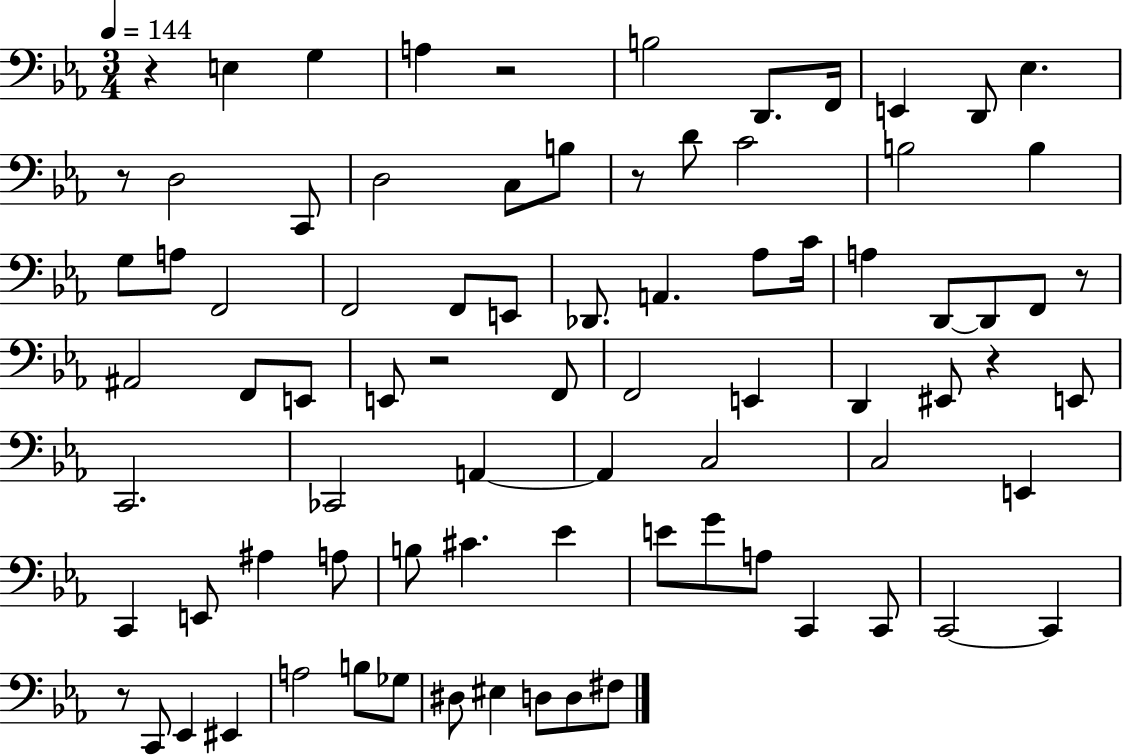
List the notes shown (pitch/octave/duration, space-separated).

R/q E3/q G3/q A3/q R/h B3/h D2/e. F2/s E2/q D2/e Eb3/q. R/e D3/h C2/e D3/h C3/e B3/e R/e D4/e C4/h B3/h B3/q G3/e A3/e F2/h F2/h F2/e E2/e Db2/e. A2/q. Ab3/e C4/s A3/q D2/e D2/e F2/e R/e A#2/h F2/e E2/e E2/e R/h F2/e F2/h E2/q D2/q E#2/e R/q E2/e C2/h. Cb2/h A2/q A2/q C3/h C3/h E2/q C2/q E2/e A#3/q A3/e B3/e C#4/q. Eb4/q E4/e G4/e A3/e C2/q C2/e C2/h C2/q R/e C2/e Eb2/q E#2/q A3/h B3/e Gb3/e D#3/e E#3/q D3/e D3/e F#3/e